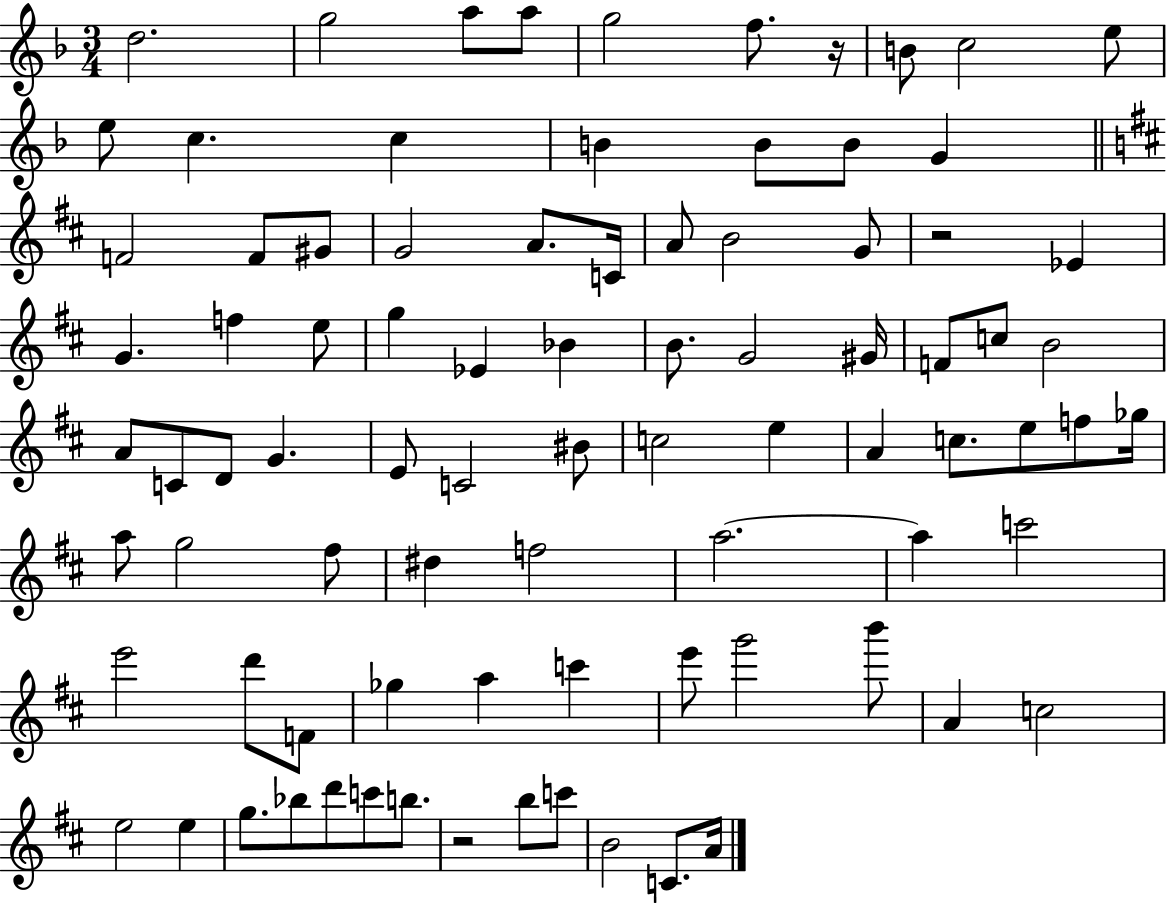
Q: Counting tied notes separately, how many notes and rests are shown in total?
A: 86